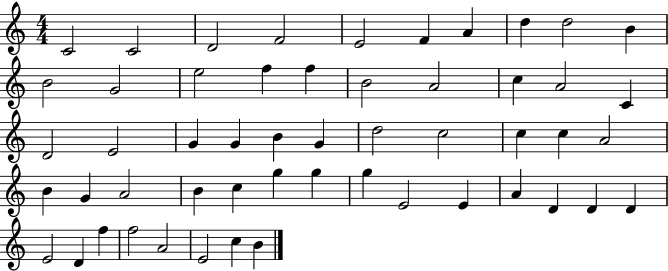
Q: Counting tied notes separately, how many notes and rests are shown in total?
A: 53